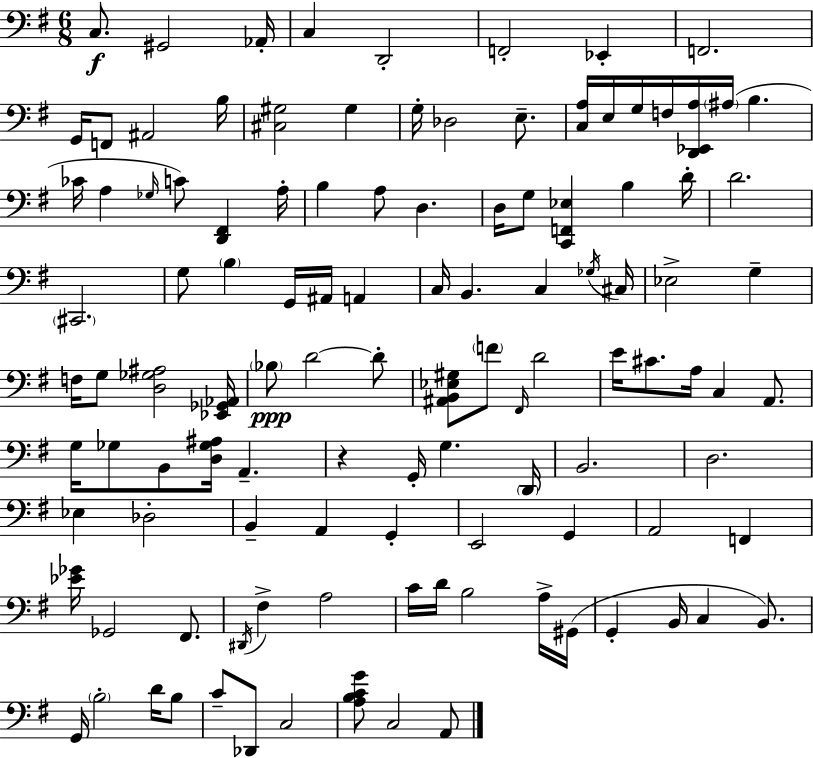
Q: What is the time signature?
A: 6/8